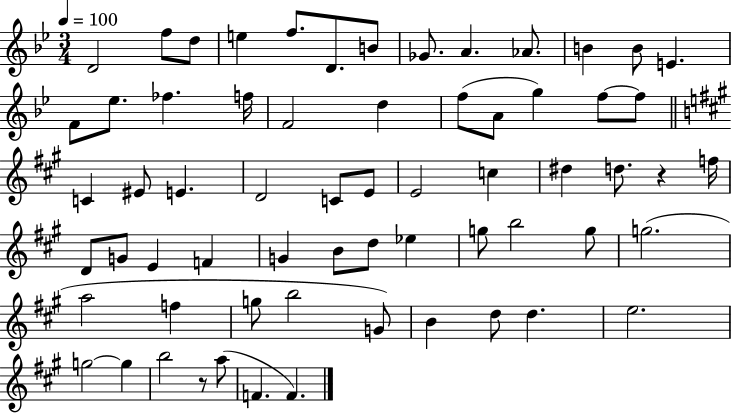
{
  \clef treble
  \numericTimeSignature
  \time 3/4
  \key bes \major
  \tempo 4 = 100
  d'2 f''8 d''8 | e''4 f''8. d'8. b'8 | ges'8. a'4. aes'8. | b'4 b'8 e'4. | \break f'8 ees''8. fes''4. f''16 | f'2 d''4 | f''8( a'8 g''4) f''8~ f''8 | \bar "||" \break \key a \major c'4 eis'8 e'4. | d'2 c'8 e'8 | e'2 c''4 | dis''4 d''8. r4 f''16 | \break d'8 g'8 e'4 f'4 | g'4 b'8 d''8 ees''4 | g''8 b''2 g''8 | g''2.( | \break a''2 f''4 | g''8 b''2 g'8) | b'4 d''8 d''4. | e''2. | \break g''2~ g''4 | b''2 r8 a''8( | f'4. f'4.) | \bar "|."
}